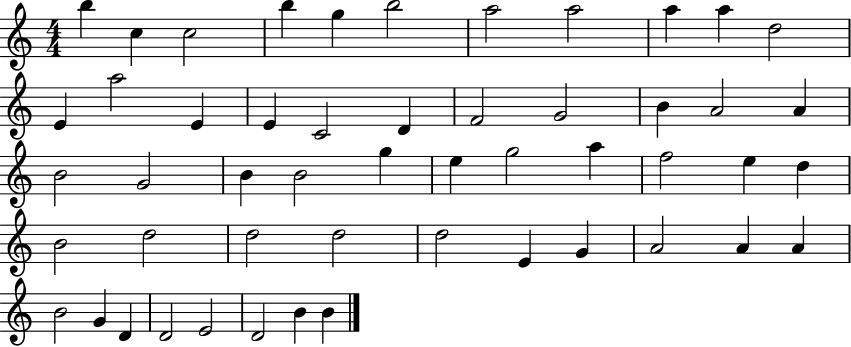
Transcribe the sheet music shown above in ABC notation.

X:1
T:
M:4/4
L:1/8
K:C
b2 c2 c4 | b2 g2 b4 | a4 a4 | a2 a2 d4 |
E2 a4 E2 | E2 C4 D2 | F4 G4 | B2 A4 A2 |
B4 G4 | B2 B4 g2 | e2 g4 a2 | f4 e2 d2 |
B4 d4 | d4 d4 | d4 E2 G2 | A4 A2 A2 |
B4 G2 D2 | D4 E4 | D4 B2 B2 |]